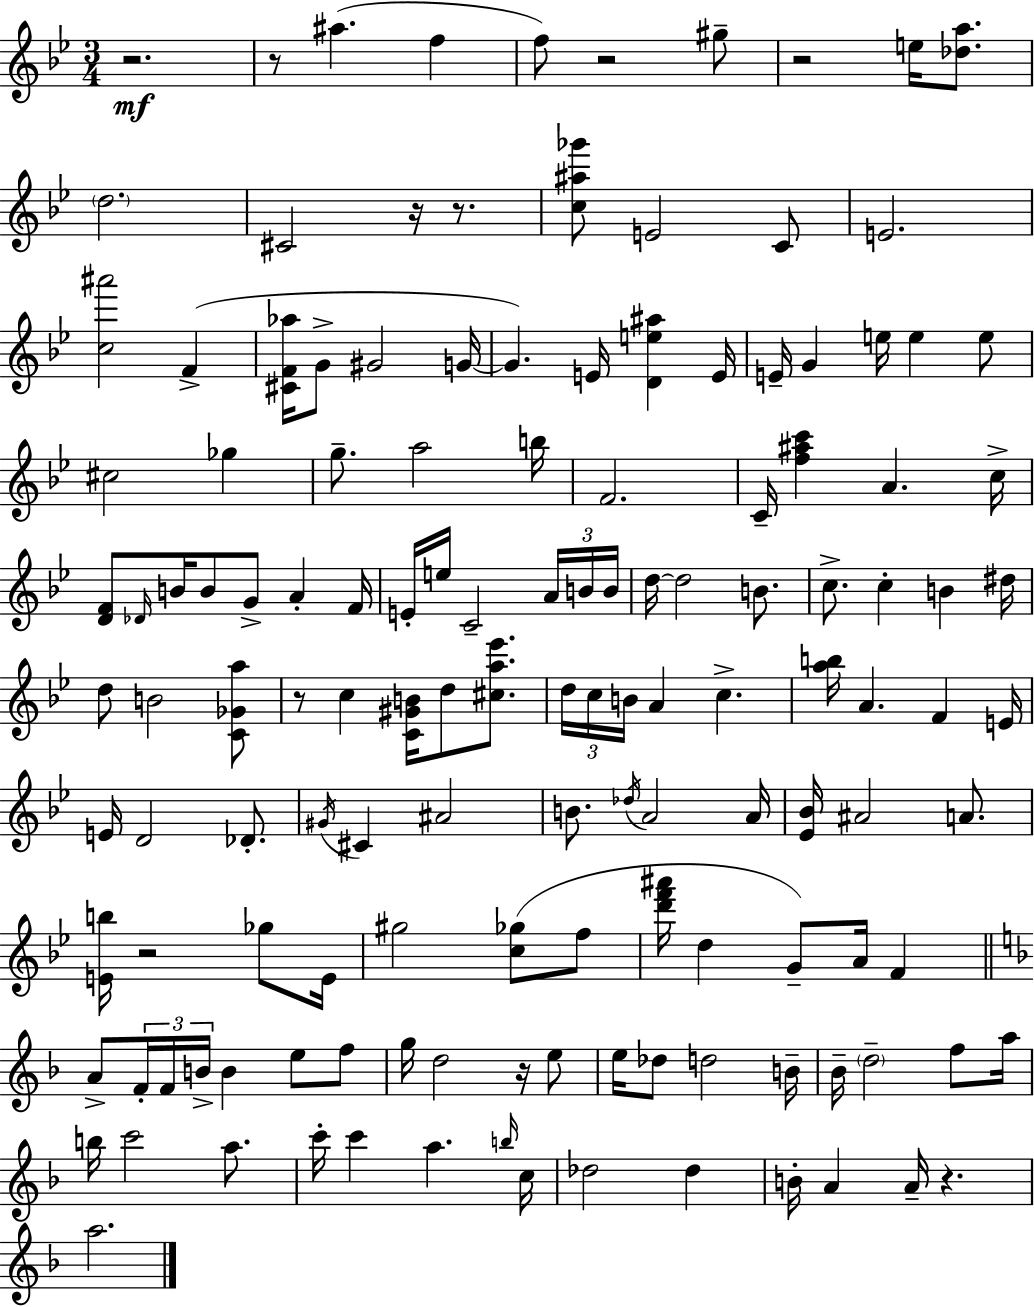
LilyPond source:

{
  \clef treble
  \numericTimeSignature
  \time 3/4
  \key g \minor
  r2.\mf | r8 ais''4.( f''4 | f''8) r2 gis''8-- | r2 e''16 <des'' a''>8. | \break \parenthesize d''2. | cis'2 r16 r8. | <c'' ais'' ges'''>8 e'2 c'8 | e'2. | \break <c'' ais'''>2 f'4->( | <cis' f' aes''>16 g'8-> gis'2 g'16~ | g'4.) e'16 <d' e'' ais''>4 e'16 | e'16-- g'4 e''16 e''4 e''8 | \break cis''2 ges''4 | g''8.-- a''2 b''16 | f'2. | c'16-- <f'' ais'' c'''>4 a'4. c''16-> | \break <d' f'>8 \grace { des'16 } b'16 b'8 g'8-> a'4-. f'16 | e'16-. e''16 c'2-- \tuplet 3/2 { a'16 b'16 b'16 } | d''16~ d''2 b'8. | c''8.-> c''4-. b'4 dis''16 | \break d''8 b'2 <c' ges' a''>8 | r8 c''4 <c' gis' b'>16 d''8 <cis'' a'' ees'''>8. | \tuplet 3/2 { d''16 c''16 b'16 } a'4 c''4.-> | <a'' b''>16 a'4. f'4 e'16 | \break e'16 d'2 des'8.-. | \acciaccatura { gis'16 } cis'4 ais'2 | b'8. \acciaccatura { des''16 } a'2 a'16 | <ees' bes'>16 ais'2 a'8. | \break <e' b''>16 r2 ges''8 e'16 | gis''2 <c'' ges''>8( f''8 | <d''' f''' ais'''>16 d''4 g'8--) a'16 f'4 | \bar "||" \break \key d \minor a'8-> \tuplet 3/2 { f'16-. f'16 b'16-> } b'4 e''8 f''8 | g''16 d''2 r16 e''8 | e''16 des''8 d''2 b'16-- | bes'16-- \parenthesize d''2-- f''8 a''16 | \break b''16 c'''2 a''8. | c'''16-. c'''4 a''4. \grace { b''16 } c''16 | des''2 des''4 | b'16-. a'4 a'16-- r4. | \break a''2. | \bar "|."
}